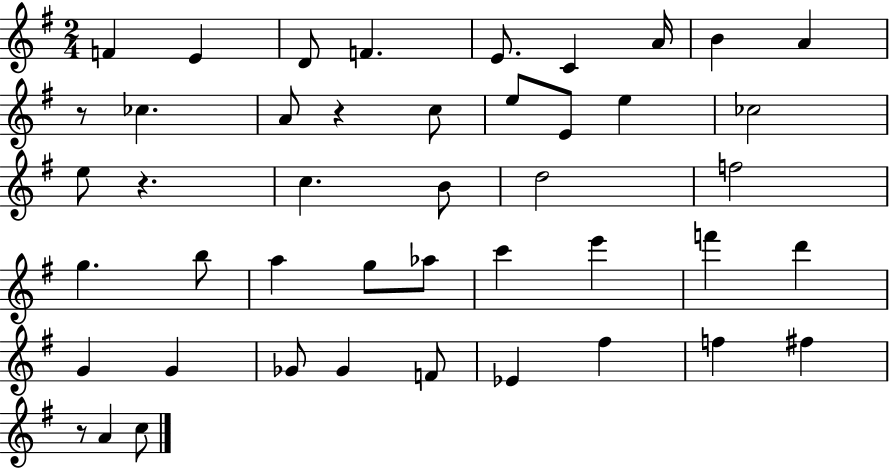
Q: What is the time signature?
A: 2/4